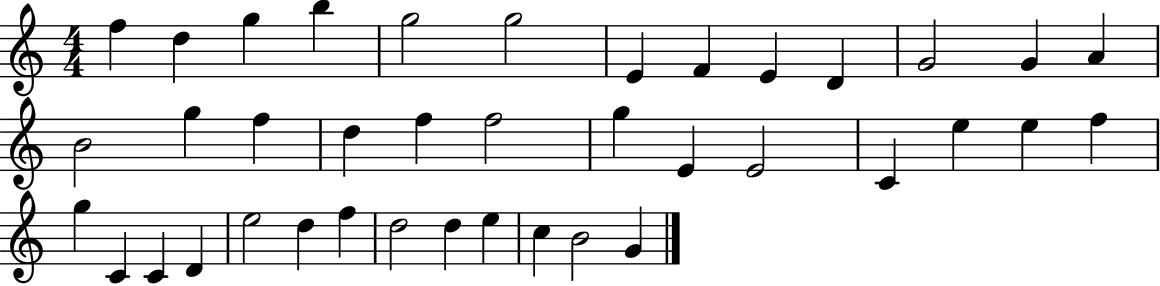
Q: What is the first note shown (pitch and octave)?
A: F5